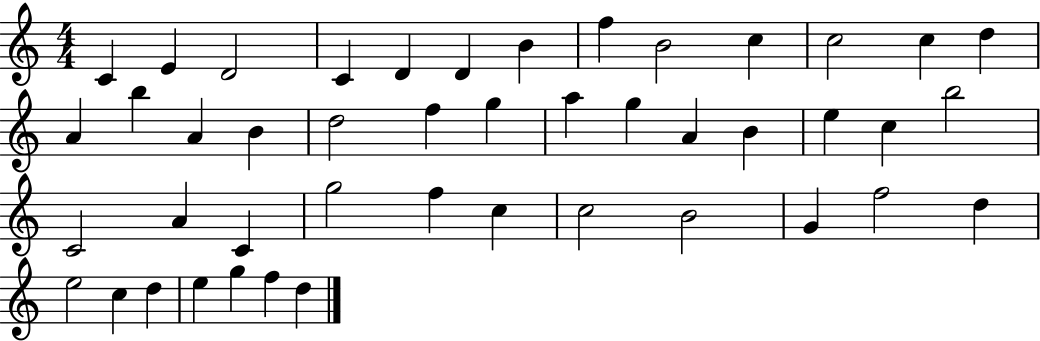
{
  \clef treble
  \numericTimeSignature
  \time 4/4
  \key c \major
  c'4 e'4 d'2 | c'4 d'4 d'4 b'4 | f''4 b'2 c''4 | c''2 c''4 d''4 | \break a'4 b''4 a'4 b'4 | d''2 f''4 g''4 | a''4 g''4 a'4 b'4 | e''4 c''4 b''2 | \break c'2 a'4 c'4 | g''2 f''4 c''4 | c''2 b'2 | g'4 f''2 d''4 | \break e''2 c''4 d''4 | e''4 g''4 f''4 d''4 | \bar "|."
}